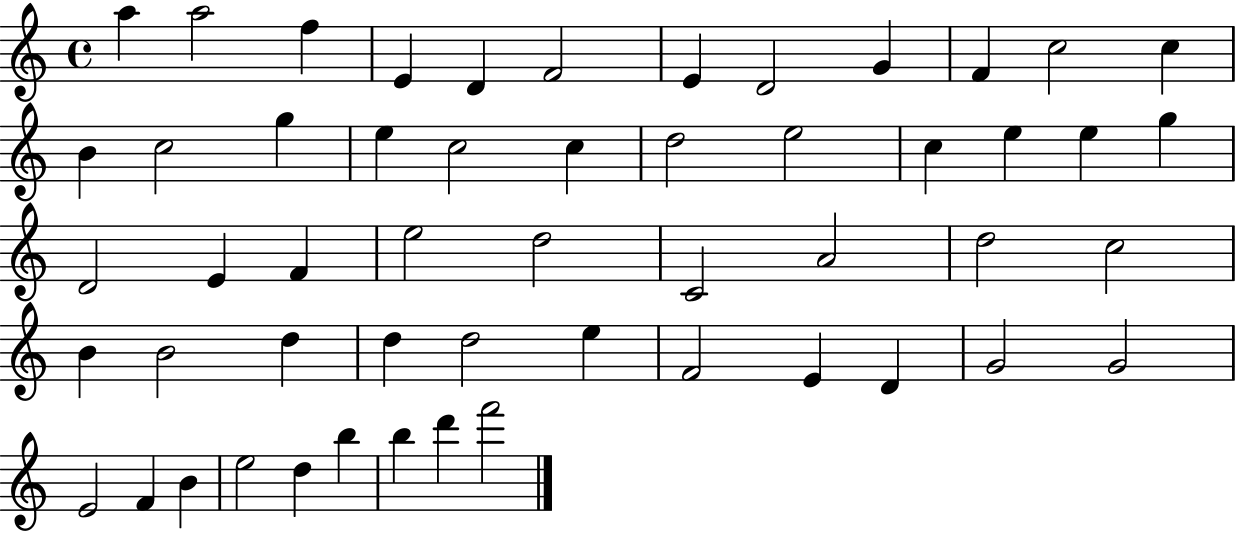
X:1
T:
M:C
L:1/8
K:C
a2 a4 f2 | E2 D2 F4 | E2 D4 G2 | F2 c4 c2 |
B2 c4 g2 | e2 c4 c2 | d4 e4 | c2 e2 e2 g2 |
D4 E2 F2 | e4 d4 | C4 A4 | d4 c4 |
B2 B4 d2 | d2 d4 e2 | F4 E2 D2 | G4 G4 |
E4 F2 B2 | e4 d2 b2 | b2 d'2 f'4 |]